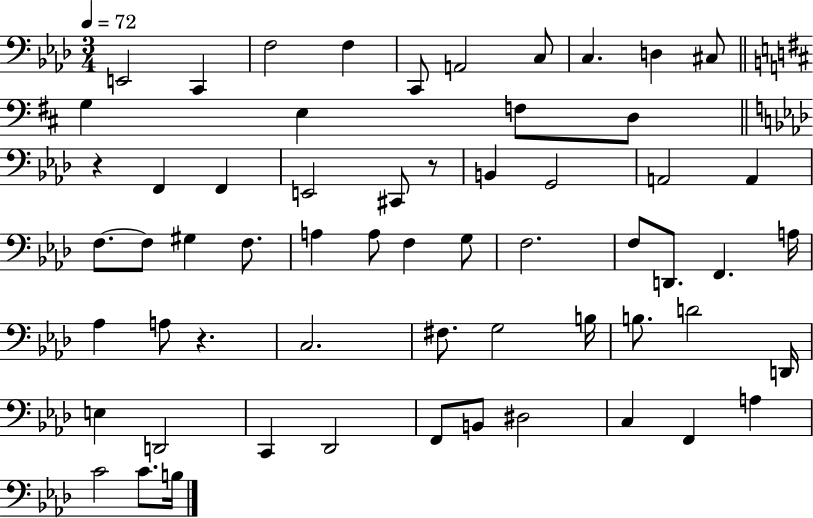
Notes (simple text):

E2/h C2/q F3/h F3/q C2/e A2/h C3/e C3/q. D3/q C#3/e G3/q E3/q F3/e D3/e R/q F2/q F2/q E2/h C#2/e R/e B2/q G2/h A2/h A2/q F3/e. F3/e G#3/q F3/e. A3/q A3/e F3/q G3/e F3/h. F3/e D2/e. F2/q. A3/s Ab3/q A3/e R/q. C3/h. F#3/e. G3/h B3/s B3/e. D4/h D2/s E3/q D2/h C2/q Db2/h F2/e B2/e D#3/h C3/q F2/q A3/q C4/h C4/e. B3/s